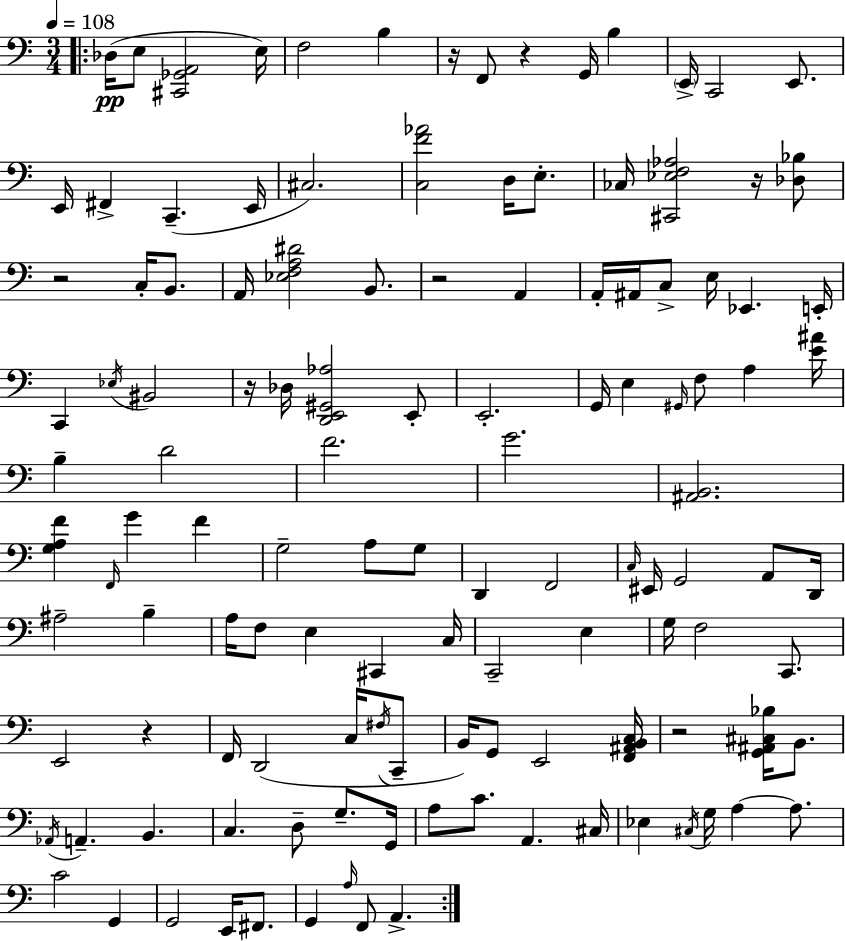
Db3/s E3/e [C#2,Gb2,A2]/h E3/s F3/h B3/q R/s F2/e R/q G2/s B3/q E2/s C2/h E2/e. E2/s F#2/q C2/q. E2/s C#3/h. [C3,F4,Ab4]/h D3/s E3/e. Cb3/s [C#2,Eb3,F3,Ab3]/h R/s [Db3,Bb3]/e R/h C3/s B2/e. A2/s [Eb3,F3,A3,D#4]/h B2/e. R/h A2/q A2/s A#2/s C3/e E3/s Eb2/q. E2/s C2/q {Eb3/s} B#2/h R/s Db3/s [D2,E2,G#2,Ab3]/h E2/e E2/h. G2/s E3/q {G#2/s} F3/e A3/q [E4,A#4]/s B3/q D4/h F4/h. G4/h. [A#2,B2]/h. [G3,A3,F4]/q {F2/s} G4/q F4/q G3/h A3/e G3/e D2/q F2/h {C3/s} E#2/s G2/h A2/e D2/s A#3/h B3/q A3/s F3/e E3/q C#2/q C3/s C2/h E3/q G3/s F3/h C2/e. E2/h R/q F2/s D2/h C3/s {F#3/s} C2/e B2/s G2/e E2/h [F2,A#2,B2,C3]/s R/h [G2,A#2,C#3,Bb3]/s B2/e. {Ab2/s} A2/q. B2/q. C3/q. D3/e G3/e. G2/s A3/e C4/e. A2/q. C#3/s Eb3/q {C#3/s} G3/s A3/q A3/e. C4/h G2/q G2/h E2/s F#2/e. G2/q {A3/s} F2/e A2/q.